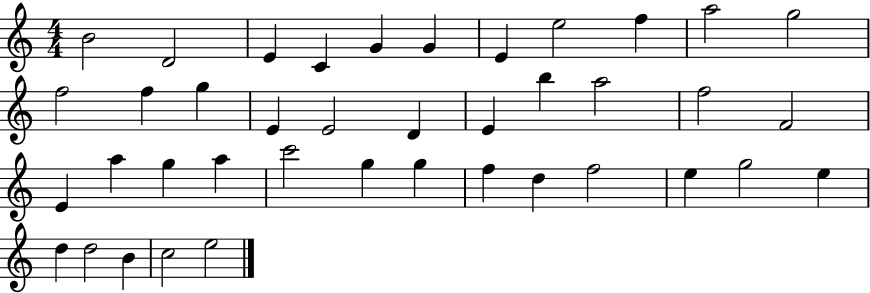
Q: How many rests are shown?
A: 0